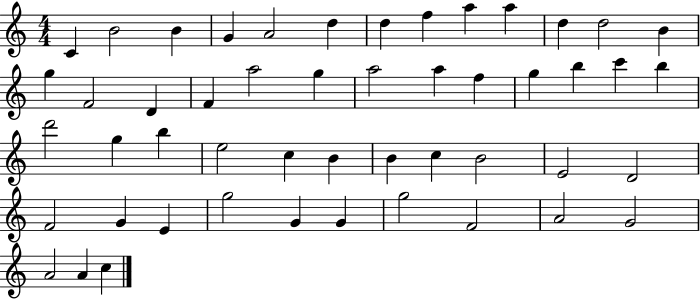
X:1
T:
M:4/4
L:1/8
K:C
C2 B4 B2 | G2 A4 d2 | d2 f2 a2 a2 | d2 d4 B2 |
g2 F4 D2 | F2 a4 g2 | a4 a2 f2 | g2 b2 c'2 b2 |
d'4 g2 b2 | e4 c2 B2 | B2 c2 B4 | E4 D4 |
F4 G2 E2 | g4 G2 G2 | g4 F4 | A4 G4 |
A4 A2 c2 |]